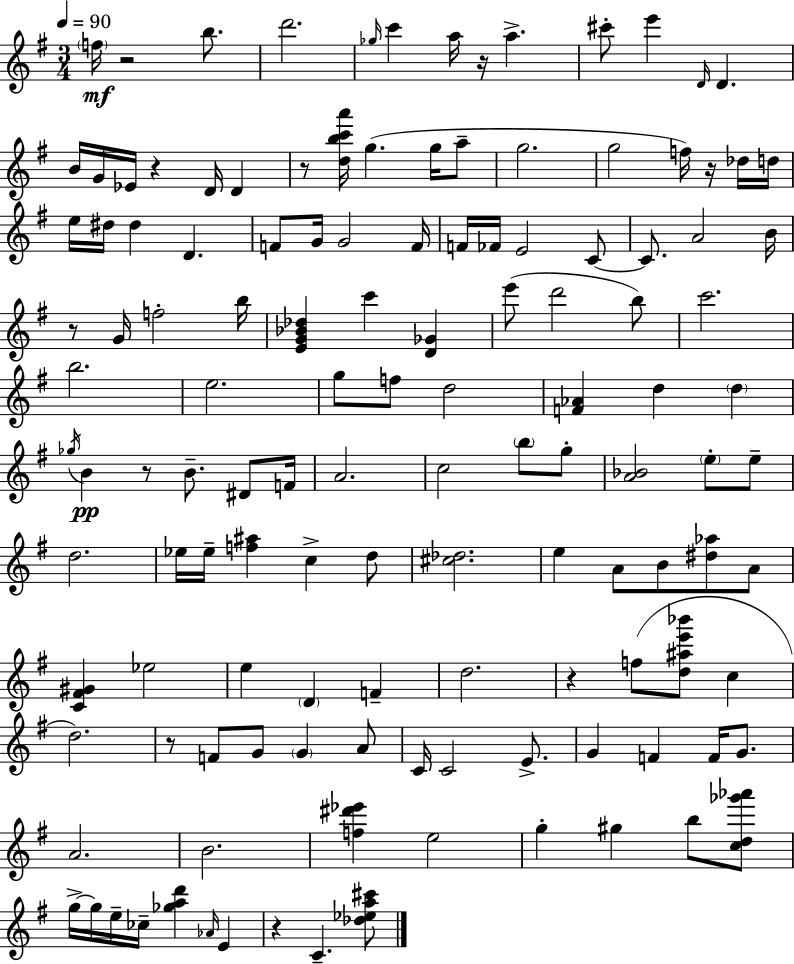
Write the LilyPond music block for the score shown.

{
  \clef treble
  \numericTimeSignature
  \time 3/4
  \key e \minor
  \tempo 4 = 90
  \parenthesize f''16\mf r2 b''8. | d'''2. | \grace { ges''16 } c'''4 a''16 r16 a''4.-> | cis'''8-. e'''4 \grace { d'16 } d'4. | \break b'16 g'16 ees'16 r4 d'16 d'4 | r8 <d'' b'' c''' a'''>16 g''4.( g''16 a''8-- | g''2. | g''2 f''16) r16 des''16 d''16 | \break e''16 dis''16 dis''4 d'4. | f'8 g'16 g'2 f'16 | f'16 fes'16 e'2 c'8~ | c'8. a'2 b'16 | \break r8 g'16 f''2-. b''16 | <e' g' bes' des''>4 c'''4 <d' ges'>4 | e'''8( d'''2 b''8) | c'''2. | \break b''2. | e''2. | g''8 f''8 d''2 | <f' aes'>4 d''4 \parenthesize d''4 | \break \acciaccatura { ges''16 } b'4\pp r8 b'8.-- dis'8 f'16 | a'2. | c''2 \parenthesize b''8 g''8-. | <a' bes'>2 \parenthesize e''8-. e''8-- | \break d''2. | ees''16 ees''16-- <f'' ais''>4 c''4-> d''8 | <cis'' des''>2. | e''4 a'8 b'8 <dis'' aes''>8 a'8 | \break <c' fis' gis'>4 ees''2 | e''4 \parenthesize d'4 f'4-- | d''2. | r4 f''8( <d'' ais'' e''' bes'''>8 c''4 | \break d''2.) | r8 f'8 g'8 \parenthesize g'4 a'8 | c'16 c'2 e'8.-> | g'4 f'4 f'16 g'8. | \break a'2. | b'2. | <f'' dis''' ees'''>4 e''2 | g''4-. gis''4 b''8 <c'' d'' ges''' aes'''>8 | \break g''16->~ g''16 e''16-- ces''16-- <ges'' a'' d'''>4 \grace { aes'16 } e'4 | r4 c'4.-- <des'' ees'' a'' cis'''>8 | \bar "|."
}